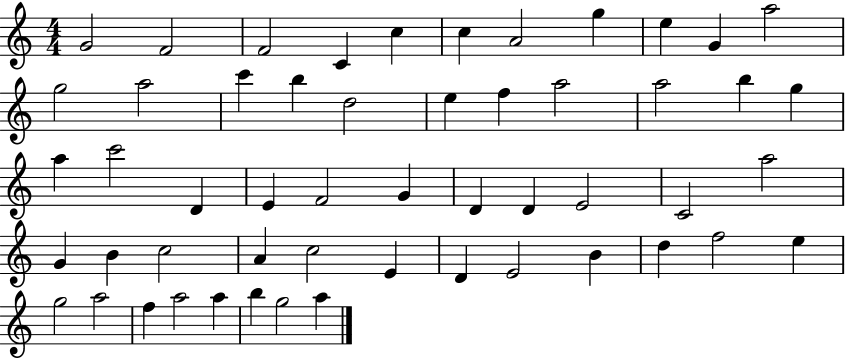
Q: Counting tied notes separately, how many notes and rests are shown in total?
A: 53